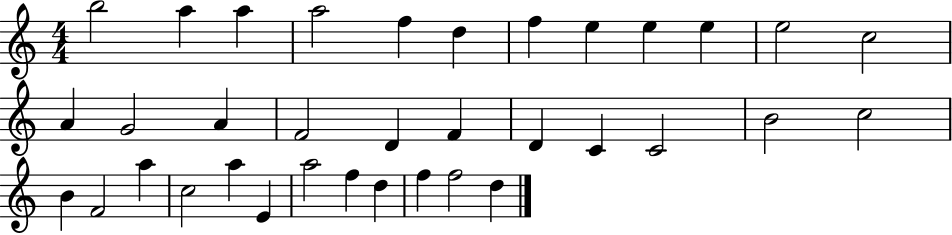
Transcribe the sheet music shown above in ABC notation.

X:1
T:
M:4/4
L:1/8
K:C
b4 a2 a2 | a4 f2 d2 | f2 e2 e2 e2 | e4 c4 |
A2 G4 A2 | F4 D2 F2 | D2 C2 C4 | B4 c4 |
B2 F4 a2 | c4 a2 E2 | a4 f2 d2 | f2 f4 d2 |]